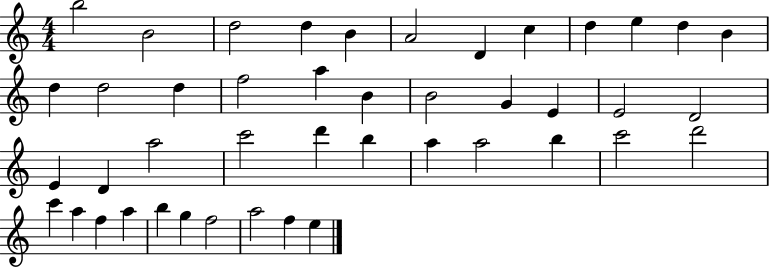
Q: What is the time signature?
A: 4/4